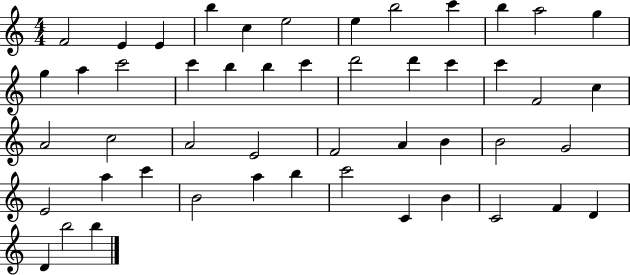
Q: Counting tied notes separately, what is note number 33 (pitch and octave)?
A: B4